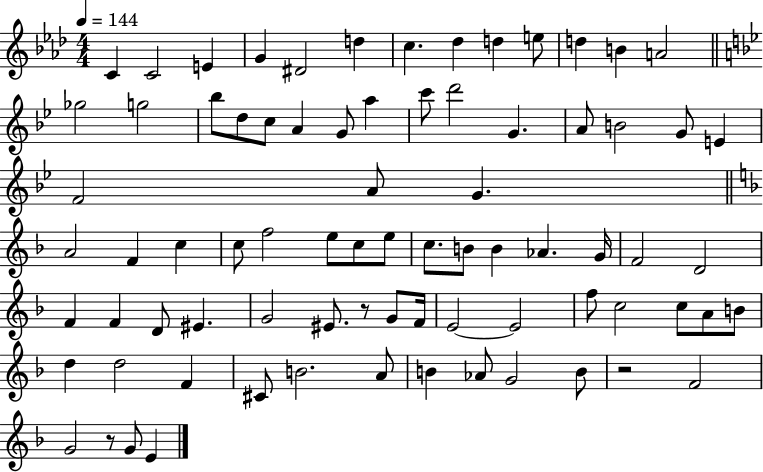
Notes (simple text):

C4/q C4/h E4/q G4/q D#4/h D5/q C5/q. Db5/q D5/q E5/e D5/q B4/q A4/h Gb5/h G5/h Bb5/e D5/e C5/e A4/q G4/e A5/q C6/e D6/h G4/q. A4/e B4/h G4/e E4/q F4/h A4/e G4/q. A4/h F4/q C5/q C5/e F5/h E5/e C5/e E5/e C5/e. B4/e B4/q Ab4/q. G4/s F4/h D4/h F4/q F4/q D4/e E#4/q. G4/h E#4/e. R/e G4/e F4/s E4/h E4/h F5/e C5/h C5/e A4/e B4/e D5/q D5/h F4/q C#4/e B4/h. A4/e B4/q Ab4/e G4/h B4/e R/h F4/h G4/h R/e G4/e E4/q